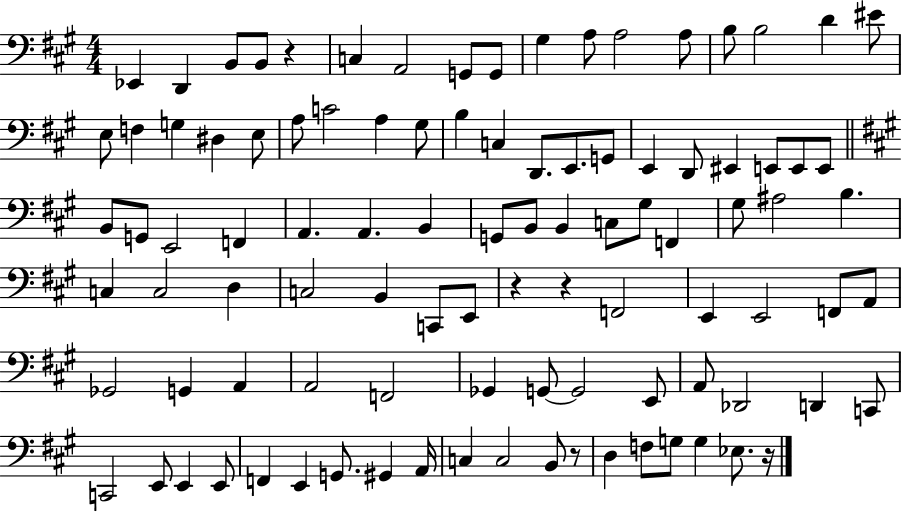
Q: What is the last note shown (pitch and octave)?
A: Eb3